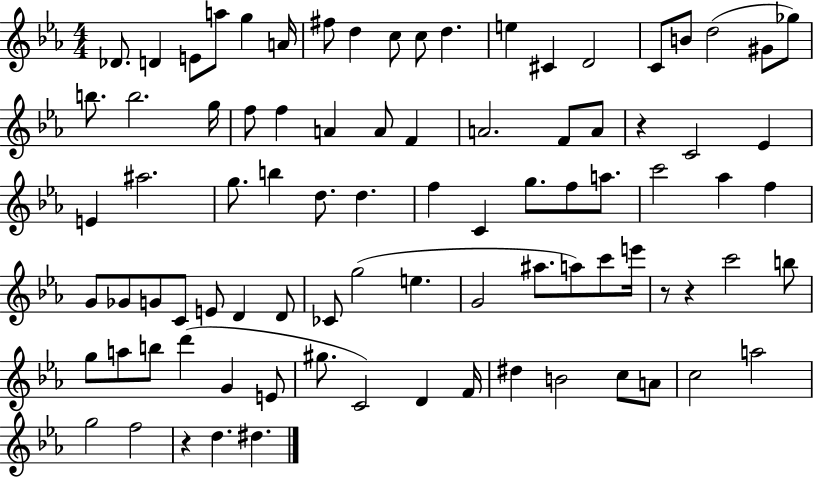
Db4/e. D4/q E4/e A5/e G5/q A4/s F#5/e D5/q C5/e C5/e D5/q. E5/q C#4/q D4/h C4/e B4/e D5/h G#4/e Gb5/e B5/e. B5/h. G5/s F5/e F5/q A4/q A4/e F4/q A4/h. F4/e A4/e R/q C4/h Eb4/q E4/q A#5/h. G5/e. B5/q D5/e. D5/q. F5/q C4/q G5/e. F5/e A5/e. C6/h Ab5/q F5/q G4/e Gb4/e G4/e C4/e E4/e D4/q D4/e Cb4/e G5/h E5/q. G4/h A#5/e. A5/e C6/e E6/s R/e R/q C6/h B5/e G5/e A5/e B5/e D6/q G4/q E4/e G#5/e. C4/h D4/q F4/s D#5/q B4/h C5/e A4/e C5/h A5/h G5/h F5/h R/q D5/q. D#5/q.